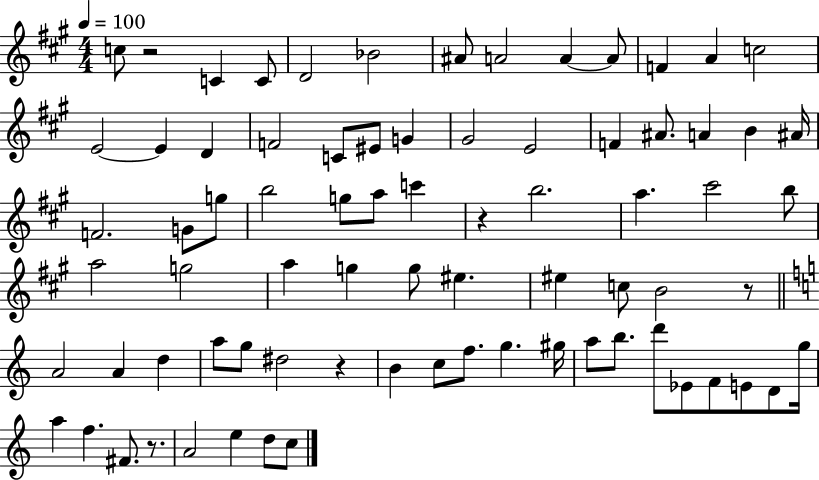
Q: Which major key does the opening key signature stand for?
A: A major